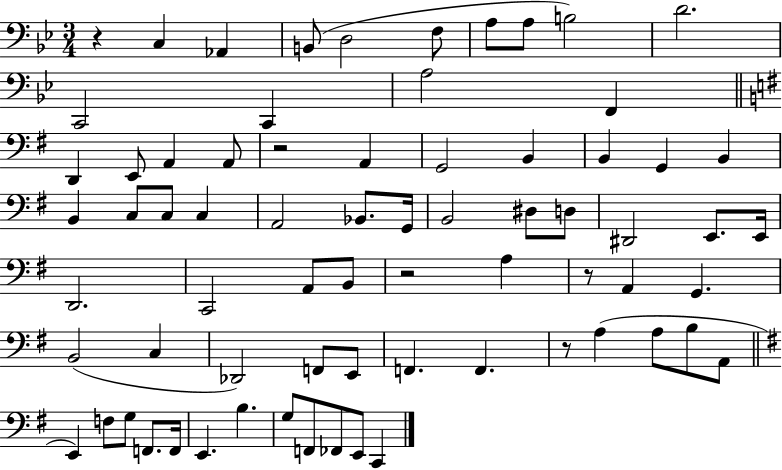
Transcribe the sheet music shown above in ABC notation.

X:1
T:
M:3/4
L:1/8
K:Bb clef=bass
z2 C,2 _A,,2 | (=B,, D,4 F, | A, A, =B,4) | D6 |
C,,4 C,,2 | A,4 F,,2 ||
K:G clef=bass
D,,2 E,, A,,2 A,, | z4 A,,2 | G,,4 B,,2 | B,,2 G,,2 B,,2 |
B,,2 C, C, C,2 | A,,4 _B,,3/2 G,,/2 | B,,4 ^D, =D, | ^D,,4 E,,3/2 E,,/2 |
D,,6 | C,,4 A,, B,, | z4 A,2 | z A,,2 G,,3 |
(B,,4 C,2 | _D,,4) =F,, E,, | =F,,3 =F,,3 | z (A,2 A, B, A,, ||
K:G clef=bass
E,,2) =F, G, =F,,3/2 =F,,/2 | E,,3 B,3 | G, =F,, _F,, E,, C,,2 |]